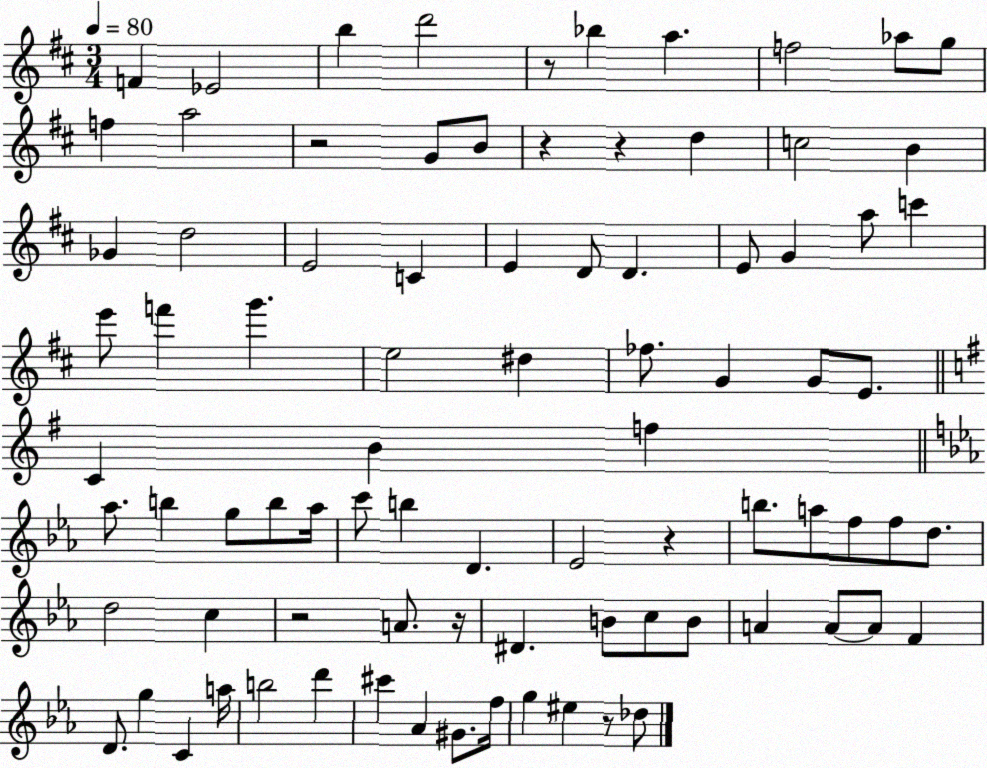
X:1
T:
M:3/4
L:1/8
Q:1/4=80
K:D
=F2 _E4 | b2 d'4 | z _b2 a3 | =f4 _a g |
=f2 a4 | z4 G B | z2 z2 d2 | =c4 B2 |
_G2 d4 | E4 =C2 | E2 D D3 | E G2 a =c'2 |
e' =f'2 g'3 | e4 ^d2 | _f3/2 G2 G E3/2 ||
K:G
C2 B2 =f2 ||
K:Eb
a3/2 =b2 g =b a/2 | c' =b2 D3 | E4 z2 | =b3/2 =a f f d3/2 |
d4 c2 | z4 =A3/2 z/2 | ^D3 =B c =B | =A2 =A- =A F2 |
D3/2 g2 C2 =a/2 | =b4 d'2 | ^c'2 A2 ^G3/2 f/2 | g2 ^e2 z _d |]